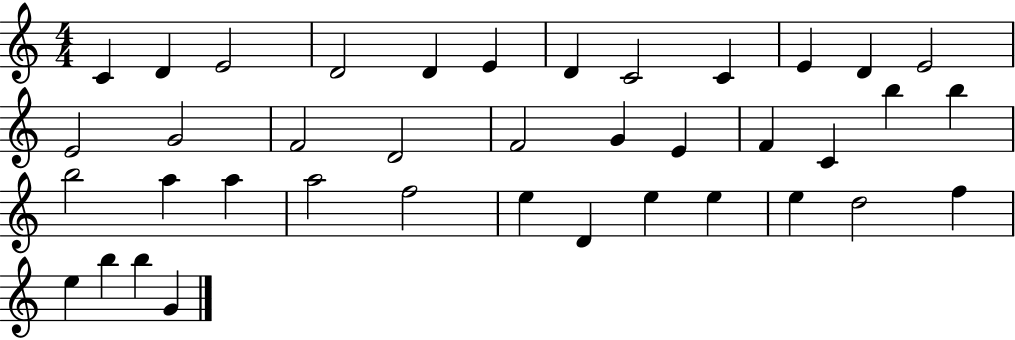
C4/q D4/q E4/h D4/h D4/q E4/q D4/q C4/h C4/q E4/q D4/q E4/h E4/h G4/h F4/h D4/h F4/h G4/q E4/q F4/q C4/q B5/q B5/q B5/h A5/q A5/q A5/h F5/h E5/q D4/q E5/q E5/q E5/q D5/h F5/q E5/q B5/q B5/q G4/q